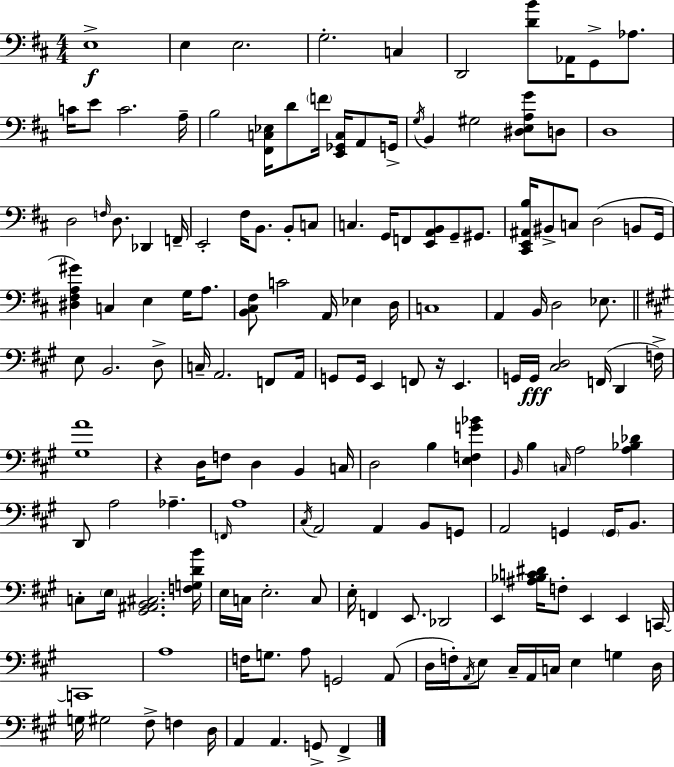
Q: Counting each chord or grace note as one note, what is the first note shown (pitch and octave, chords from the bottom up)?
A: E3